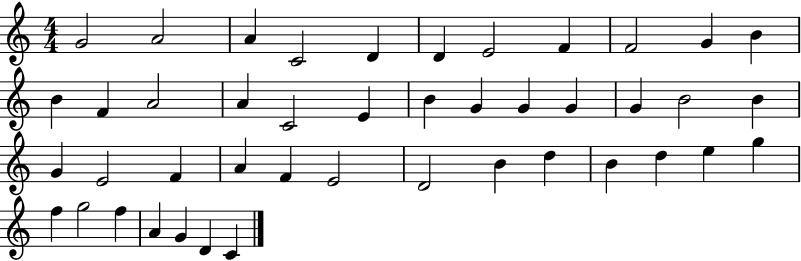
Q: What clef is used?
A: treble